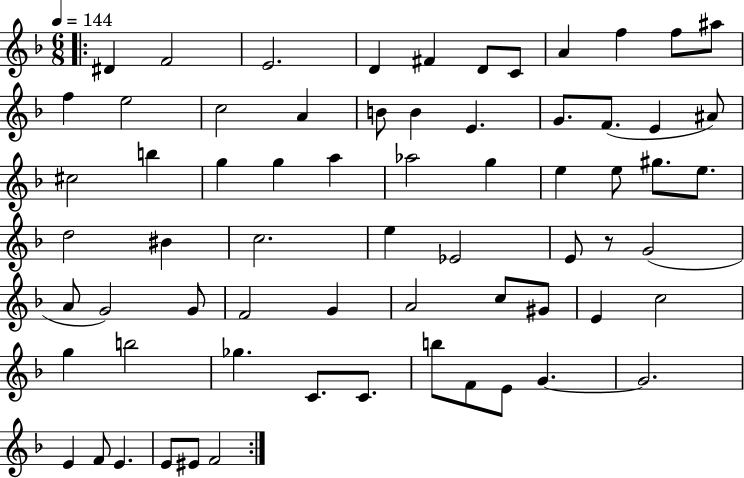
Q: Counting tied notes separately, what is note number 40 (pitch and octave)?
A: G4